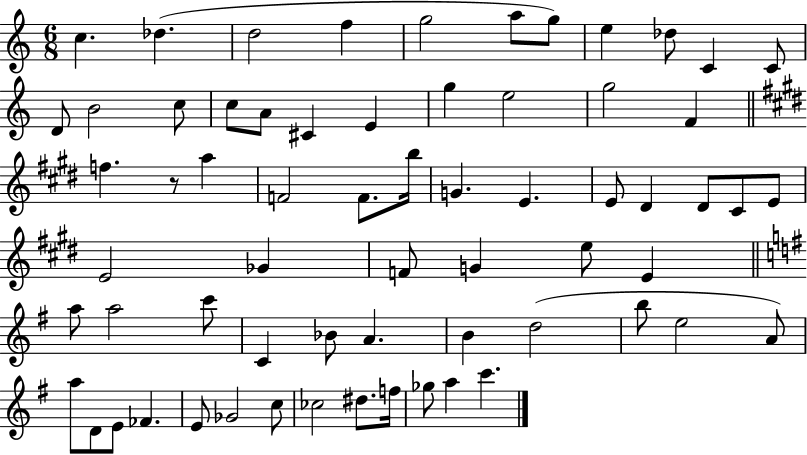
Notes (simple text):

C5/q. Db5/q. D5/h F5/q G5/h A5/e G5/e E5/q Db5/e C4/q C4/e D4/e B4/h C5/e C5/e A4/e C#4/q E4/q G5/q E5/h G5/h F4/q F5/q. R/e A5/q F4/h F4/e. B5/s G4/q. E4/q. E4/e D#4/q D#4/e C#4/e E4/e E4/h Gb4/q F4/e G4/q E5/e E4/q A5/e A5/h C6/e C4/q Bb4/e A4/q. B4/q D5/h B5/e E5/h A4/e A5/e D4/e E4/e Fb4/q. E4/e Gb4/h C5/e Cb5/h D#5/e. F5/s Gb5/e A5/q C6/q.